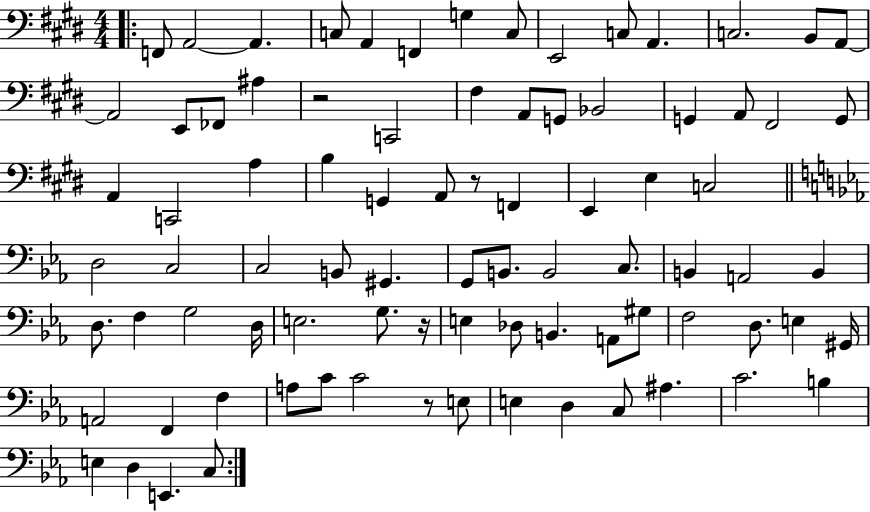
X:1
T:
M:4/4
L:1/8
K:E clef=bass
|: =F,, A,,4- A,,3 | =C, A,,2 =F,,2 =G,2 =C, | E,,4 =C, A,,3 | =C,6 B,, A,,- |
A,,4 E,, _F,, ^A,2 | z4 =C,,4 | F,2 A,, =G,, _B,,4 | =G,,2 A,, F,,4 =G,, |
A,,2 =C,,4 A,2 | B,2 =G,,2 A,, z =F,,2 | E,,2 E,2 =C,4 ||
K:Eb clef=bass
D,4 C,4 | C,4 =B,, ^G,,3 | G,, =B,,3/2 =B,,4 C,3/2 | =B,,2 =A,,4 =B,,2 |
D,3/2 F,2 G,4 D,/2 | =E,6 G,3/2 z/2 | =E,2 _D, =B,,3 =A,, ^G, | F,4 D,3/2 =E,2 ^G,,/2 |
=A,,4 F,,2 F,2 | =A, C C4 z =E, | =E,2 D,2 C, ^A,3 | C6 =B,2 |
=E,2 D,2 =E,,3 C, :|